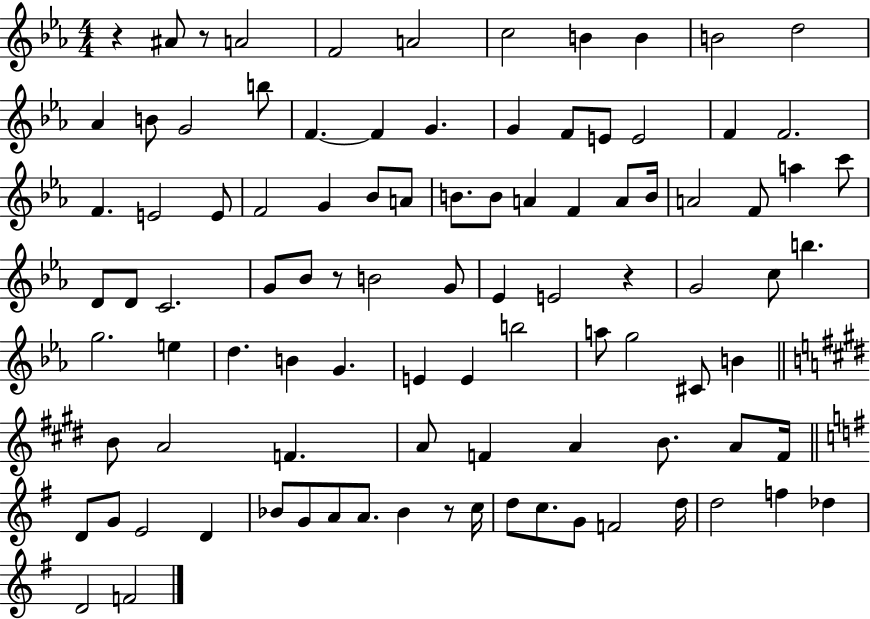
R/q A#4/e R/e A4/h F4/h A4/h C5/h B4/q B4/q B4/h D5/h Ab4/q B4/e G4/h B5/e F4/q. F4/q G4/q. G4/q F4/e E4/e E4/h F4/q F4/h. F4/q. E4/h E4/e F4/h G4/q Bb4/e A4/e B4/e. B4/e A4/q F4/q A4/e B4/s A4/h F4/e A5/q C6/e D4/e D4/e C4/h. G4/e Bb4/e R/e B4/h G4/e Eb4/q E4/h R/q G4/h C5/e B5/q. G5/h. E5/q D5/q. B4/q G4/q. E4/q E4/q B5/h A5/e G5/h C#4/e B4/q B4/e A4/h F4/q. A4/e F4/q A4/q B4/e. A4/e F4/s D4/e G4/e E4/h D4/q Bb4/e G4/e A4/e A4/e. Bb4/q R/e C5/s D5/e C5/e. G4/e F4/h D5/s D5/h F5/q Db5/q D4/h F4/h